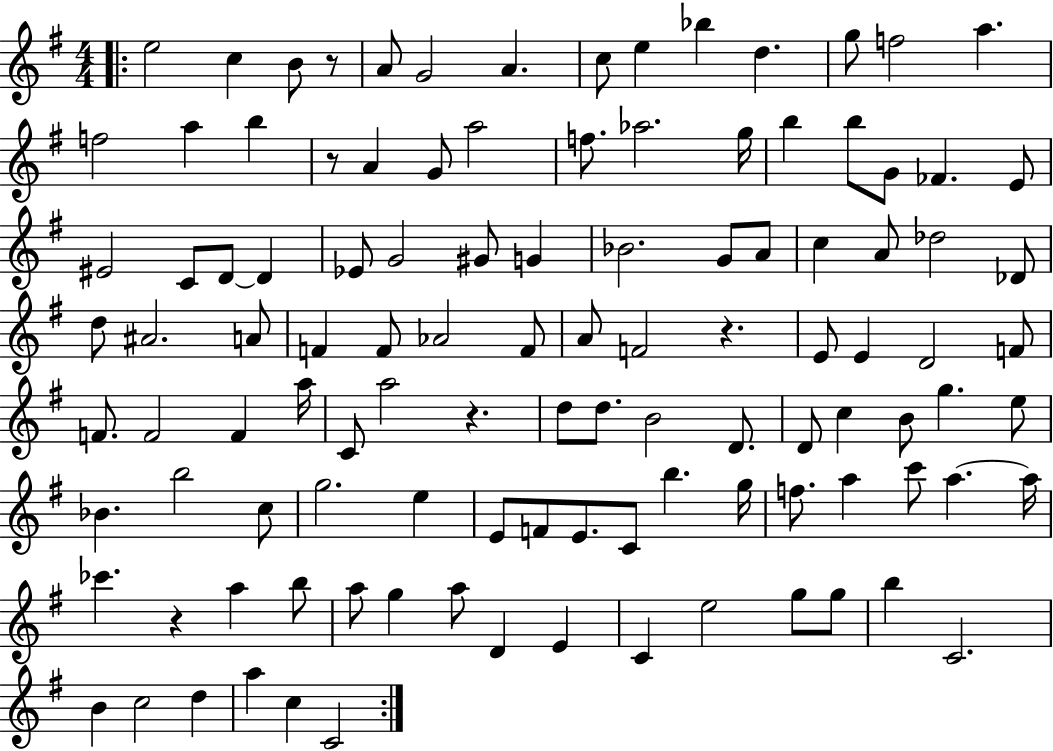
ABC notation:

X:1
T:
M:4/4
L:1/8
K:G
|: e4 c2 B z | A G4 A3 | c e2 _b2 d3 | g =f4 a3 |
=f4 a2 b2 | z A2 G a4 | =f3/2 _a6 g/2 | b2 b G _F3 E |
^E4 C D- D2 | _E G4 ^G =G2 | _B6 G A | c2 A _d4 _D |
d ^A6 =A | =F2 =F _A4 =F | A =F4 z3 | E E2 D4 =F |
=F3/2 =F4 =F2 a/2 | C a4 z3 | d d3/2 B4 D3/2 | D c2 B g3 e |
_B3 =b4 c | g6 e2 | E =F E3/2 C b3 g/2 | =f3/2 a2 c' a3- a/2 |
_c'3 z2 a2 b | a g2 a D2 E2 | C2 e4 g g | b2 C6 |
B2 c4 d2 | a2 c2 C4 :|